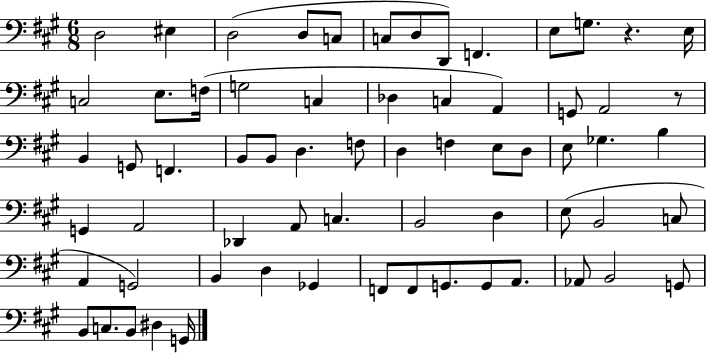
X:1
T:
M:6/8
L:1/8
K:A clef=bass
D,4 ^E,2 | (D,4 D, =C, | =C, D, D,,) =F,,3 | E, =G,3/2 z3 E,/2 |
=C,4 E,3/2 (=F,/2 | =G,4 =C,2 | _D,2 =C,2 A,,2) | =G,, A,,4 z |
B,,2 =G,, =F,,3 | B,, B,, D,3 =F, | D,2 =F,2 E, D, | E, _G,3 B,2 |
=G,,2 A,,4 | _D,,2 A,, =C,3 | B,,4 D,2 | (E, B,,4 =C, |
A,,2 =G,,4) | B,,2 D,2 _G,,2 | =F,, =F,, =G,,3/2 =G,, A,,3/2 | _A,, B,,4 =G,, |
B,, =C,3/2 B,, ^D,2 =G,,/2 |]